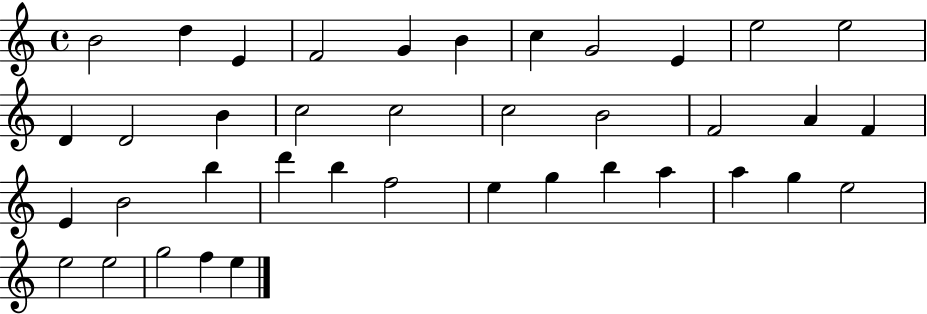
B4/h D5/q E4/q F4/h G4/q B4/q C5/q G4/h E4/q E5/h E5/h D4/q D4/h B4/q C5/h C5/h C5/h B4/h F4/h A4/q F4/q E4/q B4/h B5/q D6/q B5/q F5/h E5/q G5/q B5/q A5/q A5/q G5/q E5/h E5/h E5/h G5/h F5/q E5/q